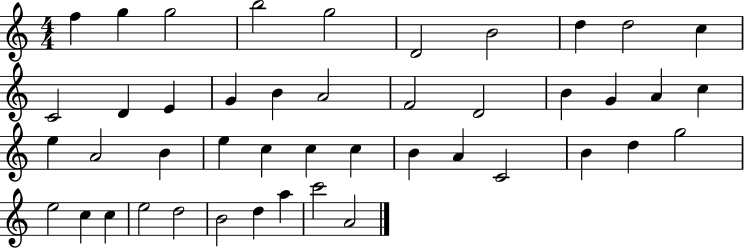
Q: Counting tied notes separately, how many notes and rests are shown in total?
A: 45